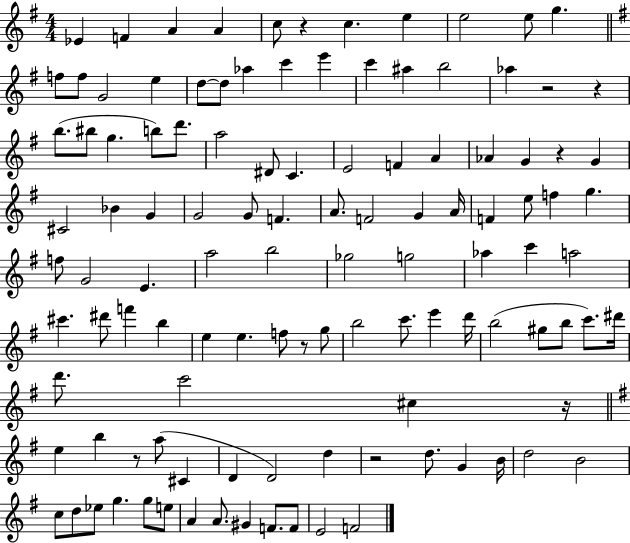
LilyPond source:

{
  \clef treble
  \numericTimeSignature
  \time 4/4
  \key g \major
  ees'4 f'4 a'4 a'4 | c''8 r4 c''4. e''4 | e''2 e''8 g''4. | \bar "||" \break \key e \minor f''8 f''8 g'2 e''4 | d''8~ d''8 aes''4 c'''4 e'''4 | c'''4 ais''4 b''2 | aes''4 r2 r4 | \break b''8.( bis''8 g''4. b''8) d'''8. | a''2 dis'8 c'4. | e'2 f'4 a'4 | aes'4 g'4 r4 g'4 | \break cis'2 bes'4 g'4 | g'2 g'8 f'4. | a'8. f'2 g'4 a'16 | f'4 e''8 f''4 g''4. | \break f''8 g'2 e'4. | a''2 b''2 | ges''2 g''2 | aes''4 c'''4 a''2 | \break cis'''4. dis'''8 f'''4 b''4 | e''4 e''4. f''8 r8 g''8 | b''2 c'''8. e'''4 d'''16 | b''2( gis''8 b''8 c'''8.) dis'''16 | \break d'''8. c'''2 cis''4 r16 | \bar "||" \break \key e \minor e''4 b''4 r8 a''8( cis'4 | d'4 d'2) d''4 | r2 d''8. g'4 b'16 | d''2 b'2 | \break c''8 d''8 ees''8 g''4. g''8 e''8 | a'4 a'8. gis'4 f'8. f'8 | e'2 f'2 | \bar "|."
}